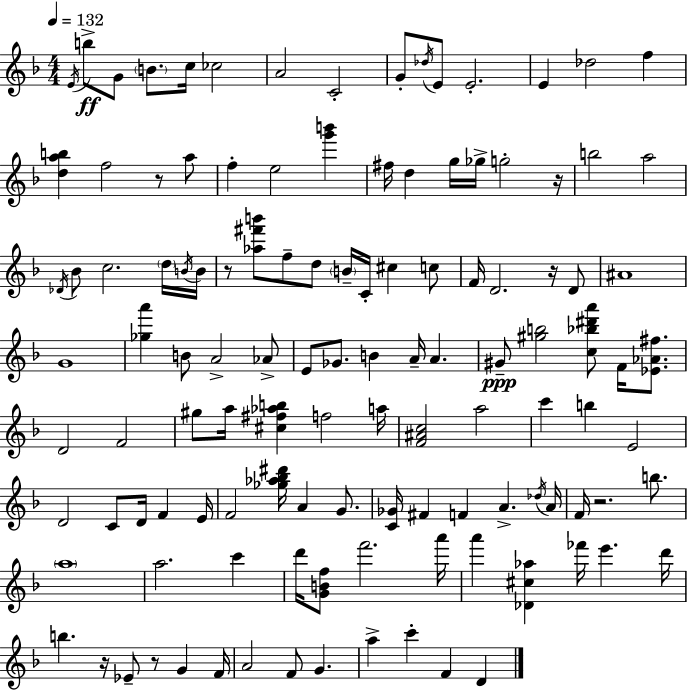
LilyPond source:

{
  \clef treble
  \numericTimeSignature
  \time 4/4
  \key d \minor
  \tempo 4 = 132
  \acciaccatura { e'16 }\ff b''8-> g'8 \parenthesize b'8. c''16 ces''2 | a'2 c'2-. | g'8-. \acciaccatura { des''16 } e'8 e'2.-. | e'4 des''2 f''4 | \break <d'' a'' b''>4 f''2 r8 a''8 | f''4-. e''2 <g''' b'''>4 | fis''16 d''4 g''16 ges''16-> g''2-. r16 | b''2 a''2 | \break \acciaccatura { des'16 } bes'8 c''2. \parenthesize d''16 \acciaccatura { b'16 } b'16 | r8 <aes'' fis''' b'''>8 f''8-- d''8 \parenthesize b'16-- c'16-. cis''4 c''8 | f'16 d'2. r16 d'8 | ais'1 | \break g'1 | <ges'' a'''>4 b'8 a'2-> aes'8-> | e'8 ges'8. b'4 a'16-- a'4. | gis'8--\ppp <gis'' b''>2 <c'' bes'' dis''' a'''>8 f'16 <ees' aes' fis''>8. | \break d'2 f'2 | gis''8 a''16 <cis'' fis'' aes'' b''>4 f''2 a''16 | <f' ais' c''>2 a''2 | c'''4 b''4 e'2 | \break d'2 c'8 d'16 f'4 e'16 | f'2 <ges'' aes'' bes'' dis'''>16 a'4 g'8. | <c' ges'>16 fis'4 f'4 a'4.-> \acciaccatura { des''16 } a'16 | f'16 r2. b''8. | \break \parenthesize a''1 | a''2. c'''4 | d'''16 <g' b' f''>8 f'''2. a'''16 | a'''4 <des' cis'' aes''>4 fes'''16 e'''4. d'''16 | \break b''4. r16 ees'8-- r8 g'4 f'16 | a'2 f'8 g'4. | a''4-> c'''4-. f'4 d'4 | \bar "|."
}